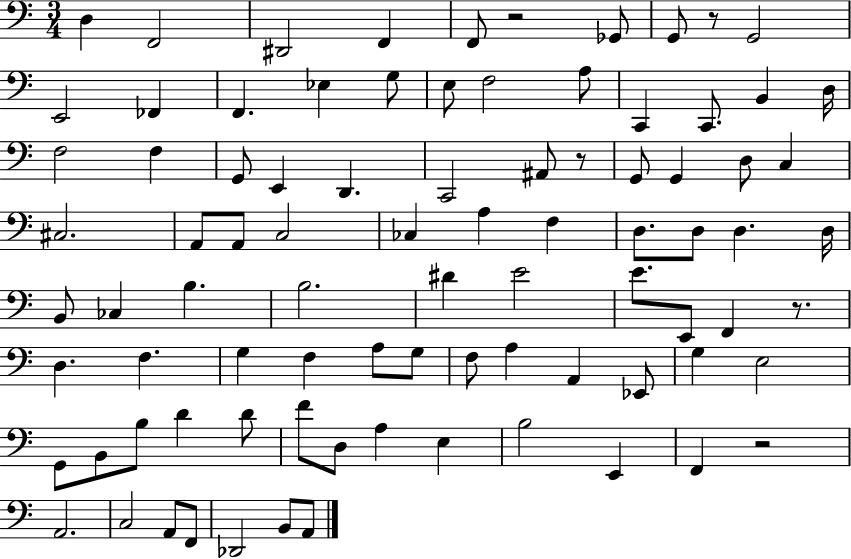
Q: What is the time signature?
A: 3/4